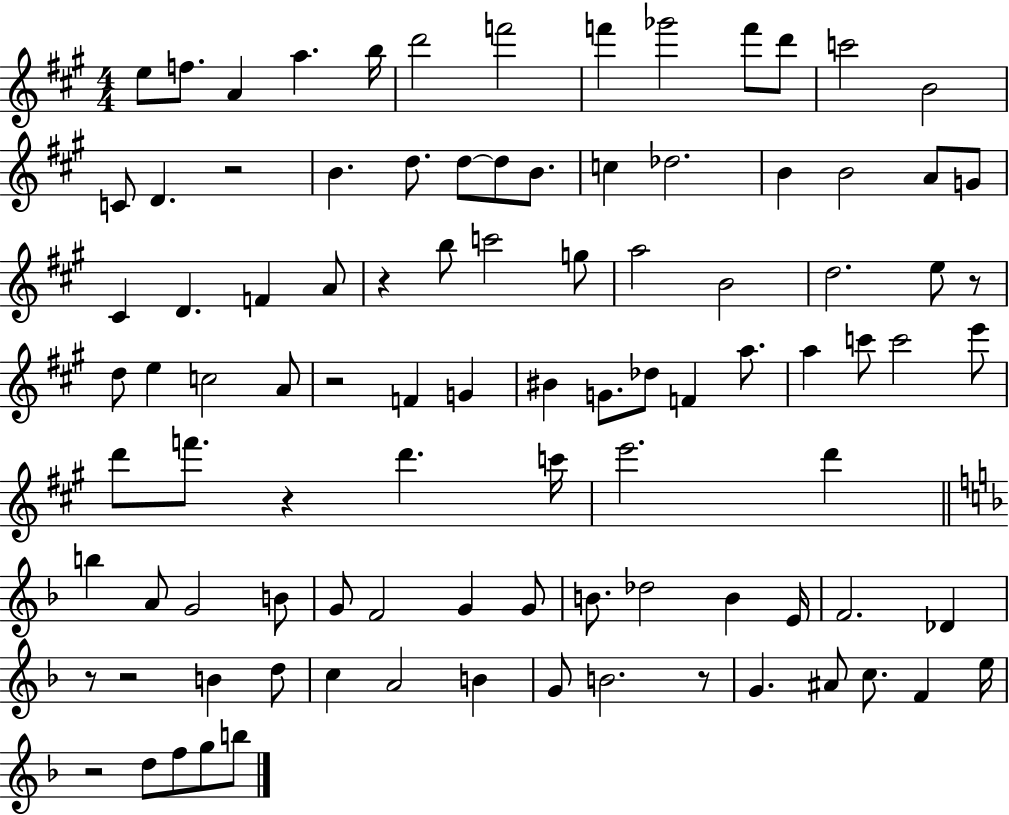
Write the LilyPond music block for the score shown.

{
  \clef treble
  \numericTimeSignature
  \time 4/4
  \key a \major
  e''8 f''8. a'4 a''4. b''16 | d'''2 f'''2 | f'''4 ges'''2 f'''8 d'''8 | c'''2 b'2 | \break c'8 d'4. r2 | b'4. d''8. d''8~ d''8 b'8. | c''4 des''2. | b'4 b'2 a'8 g'8 | \break cis'4 d'4. f'4 a'8 | r4 b''8 c'''2 g''8 | a''2 b'2 | d''2. e''8 r8 | \break d''8 e''4 c''2 a'8 | r2 f'4 g'4 | bis'4 g'8. des''8 f'4 a''8. | a''4 c'''8 c'''2 e'''8 | \break d'''8 f'''8. r4 d'''4. c'''16 | e'''2. d'''4 | \bar "||" \break \key d \minor b''4 a'8 g'2 b'8 | g'8 f'2 g'4 g'8 | b'8. des''2 b'4 e'16 | f'2. des'4 | \break r8 r2 b'4 d''8 | c''4 a'2 b'4 | g'8 b'2. r8 | g'4. ais'8 c''8. f'4 e''16 | \break r2 d''8 f''8 g''8 b''8 | \bar "|."
}